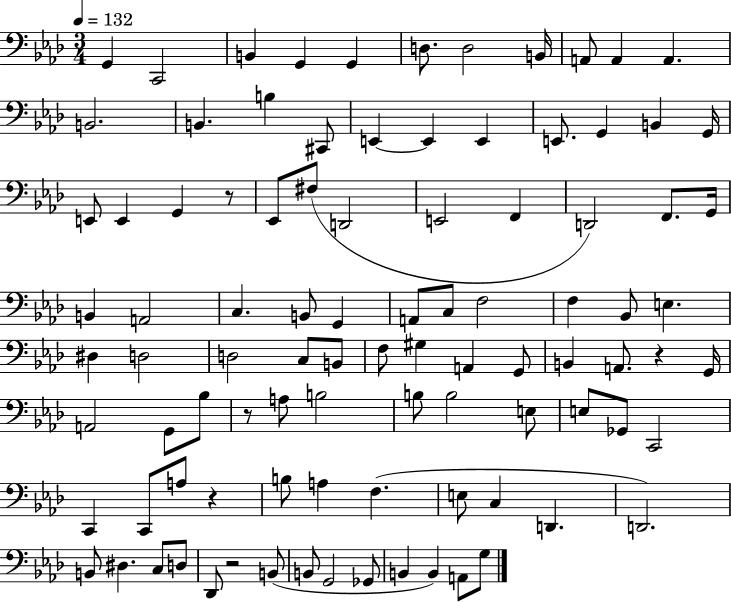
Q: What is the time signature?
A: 3/4